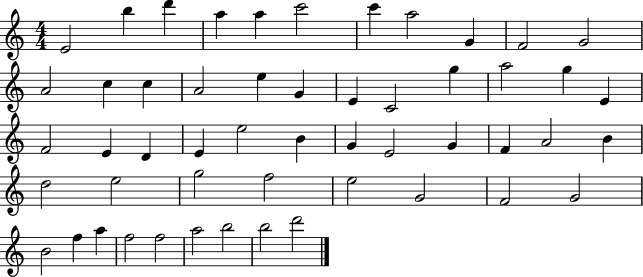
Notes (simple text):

E4/h B5/q D6/q A5/q A5/q C6/h C6/q A5/h G4/q F4/h G4/h A4/h C5/q C5/q A4/h E5/q G4/q E4/q C4/h G5/q A5/h G5/q E4/q F4/h E4/q D4/q E4/q E5/h B4/q G4/q E4/h G4/q F4/q A4/h B4/q D5/h E5/h G5/h F5/h E5/h G4/h F4/h G4/h B4/h F5/q A5/q F5/h F5/h A5/h B5/h B5/h D6/h